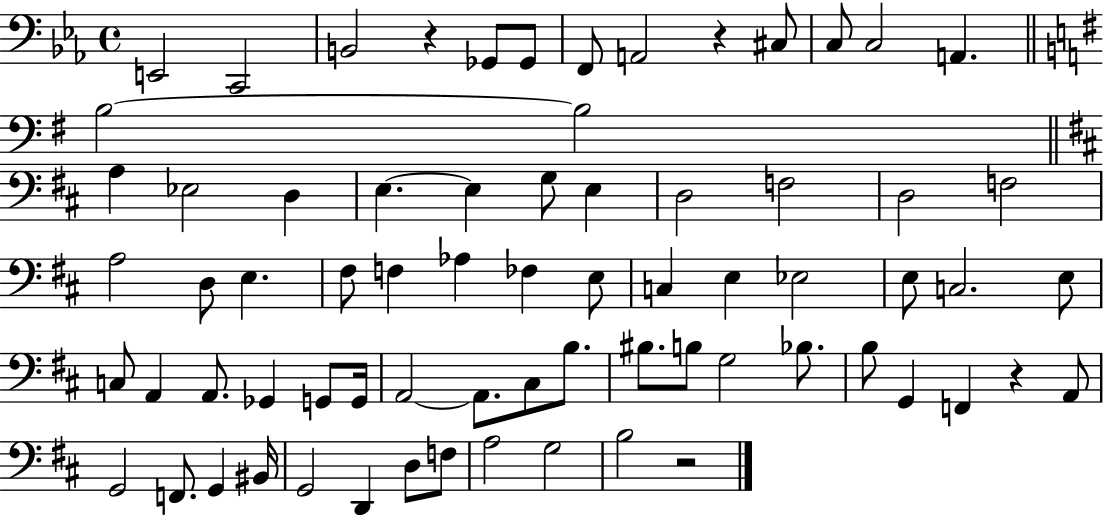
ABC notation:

X:1
T:
M:C
L:1/8
K:Eb clef=bass
=E,,4 C,,4 | =B,,4 z2 _G,, _G,, | F,, =A,,4 z2 ^C, | C, C,4 =A,,3 ||
K:G clef=bass
B,4- B,4 ||
K:Bm clef=bass
A,2 _E,4 D,2 | E,3- E,2 G, E,2 | D,4 =F,4 | D,4 =F,4 |
A,4 D, E,3 | F, =F,2 _A,2 _F,2 E, | =C,2 E,2 _E,4 | E, =C,6 E, |
=C, A,,2 A,,3/2 _G,,2 =G,, =G,,/2 | A,,4- A,,3/2 C, B,3/2 | ^B,3/2 =B, G,4 _B,3/2 | B, G,,2 =F,,2 z2 A,, |
G,,4 =F,,3/2 G,,2 ^B,,/2 | G,,4 D,,2 D, =F, | A,4 G,4 | B,4 z4 |]